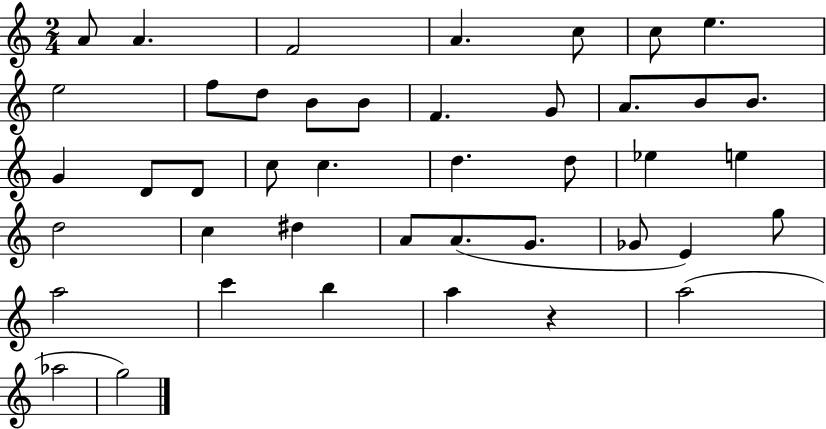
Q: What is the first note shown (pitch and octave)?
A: A4